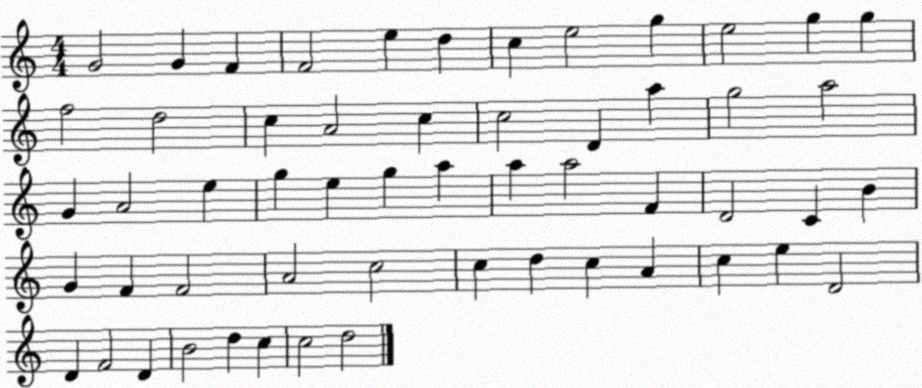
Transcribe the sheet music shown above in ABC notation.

X:1
T:
M:4/4
L:1/8
K:C
G4 G2 F2 | F4 e2 d2 | c2 e4 g2 | e4 g2 g2 |
f4 d4 | c2 A4 c2 | c4 D2 a2 | g4 a4 |
G2 A4 e2 | g2 e2 g2 a2 | a2 a4 F2 | D4 C2 B2 |
G2 F2 F4 | A4 c4 | c2 d2 c2 A2 | c2 e2 D4 |
D2 F4 D2 | B4 d2 c2 | c4 d4 |]